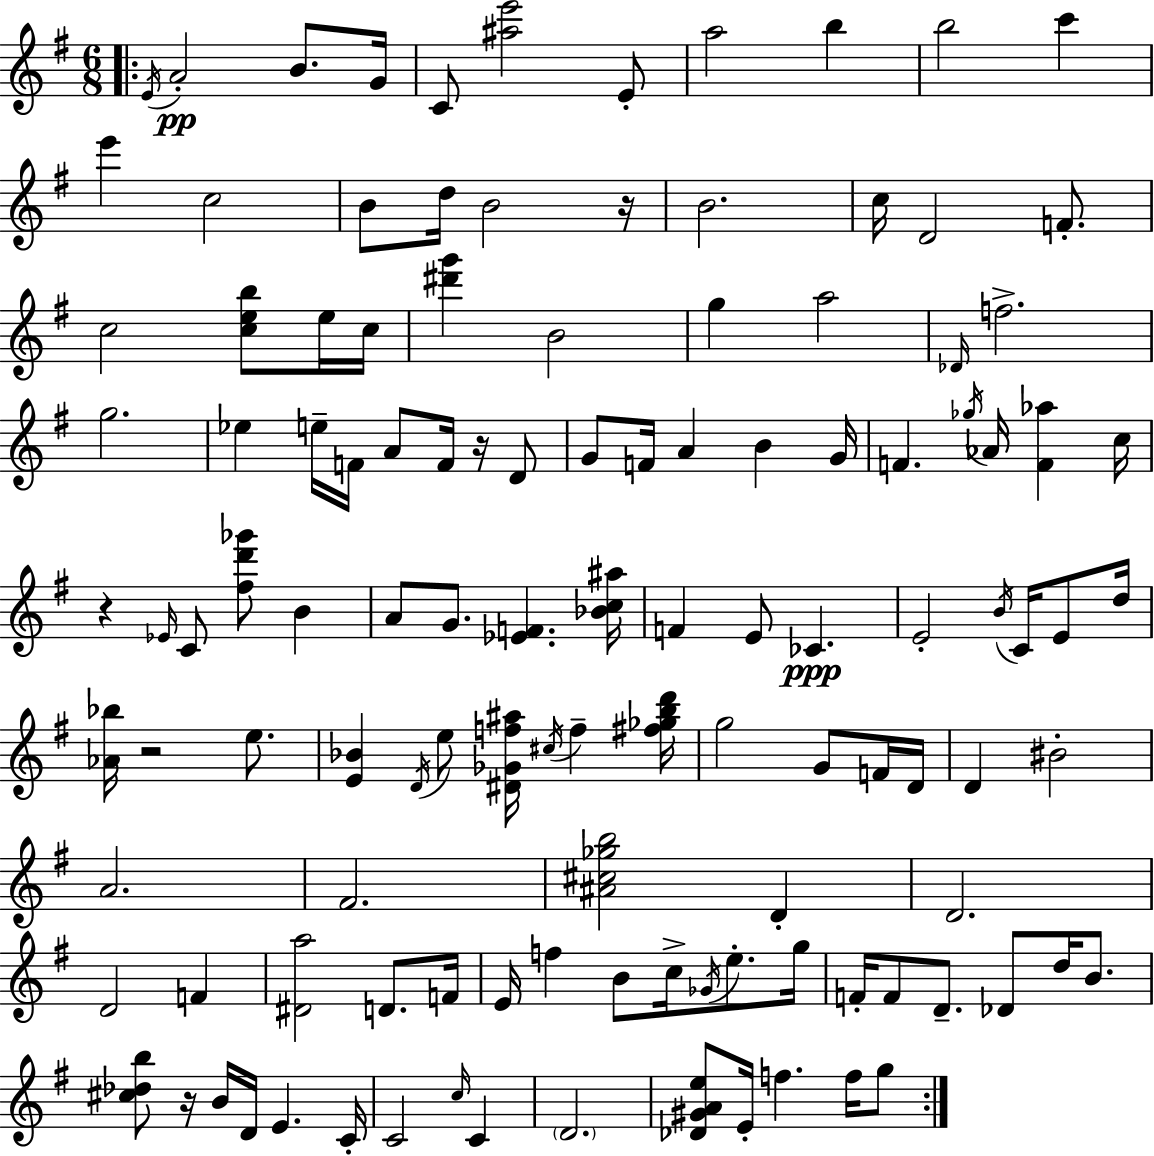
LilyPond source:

{
  \clef treble
  \numericTimeSignature
  \time 6/8
  \key g \major
  \repeat volta 2 { \bar ".|:" \acciaccatura { e'16 }\pp a'2-. b'8. g'16 | c'8 <ais'' e'''>2 e'8-. | a''2 b''4 | b''2 c'''4 | \break e'''4 c''2 | b'8 d''16 b'2 r16 | b'2. | c''16 d'2 f'8.-. | \break c''2 <c'' e'' b''>8 e''16 c''16 | <dis''' g'''>4 b'2 | g''4 a''2 | \grace { des'16 } f''2.-> | \break g''2. | ees''4 e''16-- f'16 a'8 f'16 r16 d'8 | g'8 f'16 a'4 b'4 g'16 | f'4. \acciaccatura { ges''16 } aes'16 <f' aes''>4 c''16 | \break r4 \grace { ees'16 } c'8 <fis'' d''' ges'''>8 b'4 | a'8 g'8. <ees' f'>4. <bes' c'' ais''>16 | f'4 e'8 ces'4.\ppp | e'2-. \acciaccatura { b'16 } c'16 e'8 d''16 | \break <aes' bes''>16 r2 e''8. | <e' bes'>4 \acciaccatura { d'16 } e''8 <dis' ges' f'' ais''>16 \acciaccatura { cis''16 } f''4-- <fis'' ges'' b'' d'''>16 | g''2 g'8 f'16 d'16 | d'4 bis'2-. | \break a'2. | fis'2. | <ais' cis'' ges'' b''>2 d'4-. | d'2. | \break d'2 f'4 | <dis' a''>2 d'8. f'16 | e'16 f''4 b'8 c''16-> \acciaccatura { ges'16 } e''8.-. g''16 | f'16-. f'8 d'8.-- des'8 d''16 b'8. | \break <cis'' des'' b''>8 r16 b'16 d'16 e'4. c'16-. | c'2 \grace { c''16 } c'4 | \parenthesize d'2. | <des' gis' a' e''>8 e'16-. f''4. f''16 g''8 | \break }
}